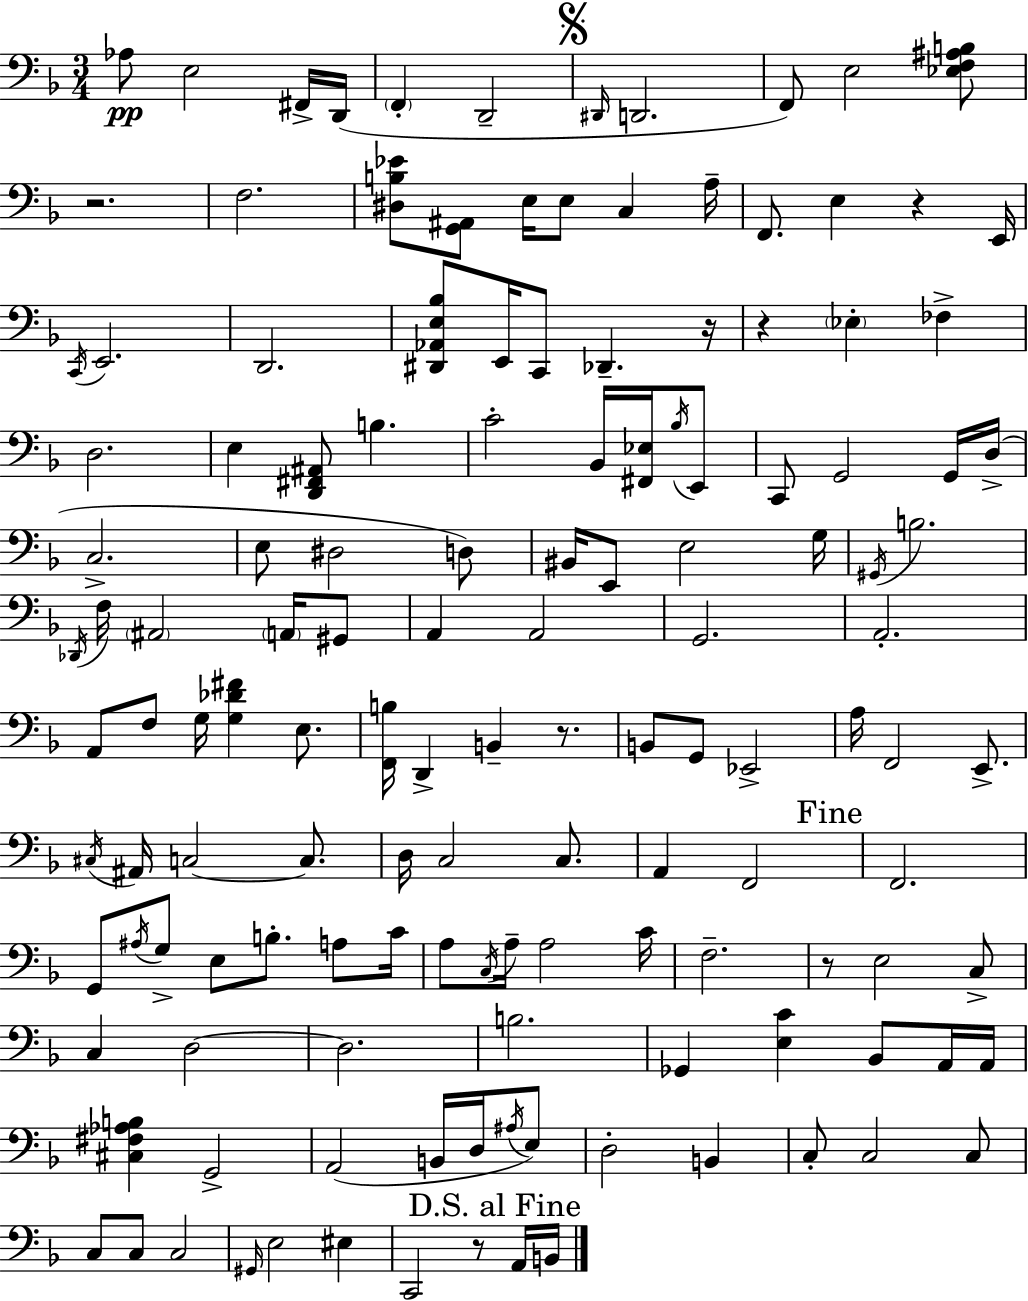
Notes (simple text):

Ab3/e E3/h F#2/s D2/s F2/q D2/h {D#2/s} D2/h. F2/e E3/h [Eb3,F3,A#3,B3]/e R/h. F3/h. [D#3,B3,Eb4]/e [G2,A#2]/e E3/s E3/e C3/q A3/s F2/e. E3/q R/q E2/s {C2/s} E2/h. D2/h. [D#2,Ab2,E3,Bb3]/e E2/s C2/e Db2/q. R/s R/q Eb3/q Fb3/q D3/h. E3/q [D2,F#2,A#2]/e B3/q. C4/h Bb2/s [F#2,Eb3]/s {Bb3/s} E2/e C2/e G2/h G2/s D3/s C3/h. E3/e D#3/h D3/e B#2/s E2/e E3/h G3/s {G#2/s} B3/h. {Db2/s} F3/s A#2/h A2/s G#2/e A2/q A2/h G2/h. A2/h. A2/e F3/e G3/s [G3,Db4,F#4]/q E3/e. [F2,B3]/s D2/q B2/q R/e. B2/e G2/e Eb2/h A3/s F2/h E2/e. {C#3/s} A#2/s C3/h C3/e. D3/s C3/h C3/e. A2/q F2/h F2/h. G2/e {A#3/s} G3/e E3/e B3/e. A3/e C4/s A3/e {C3/s} A3/s A3/h C4/s F3/h. R/e E3/h C3/e C3/q D3/h D3/h. B3/h. Gb2/q [E3,C4]/q Bb2/e A2/s A2/s [C#3,F#3,Ab3,B3]/q G2/h A2/h B2/s D3/s {A#3/s} E3/e D3/h B2/q C3/e C3/h C3/e C3/e C3/e C3/h {G#2/s} E3/h E#3/q C2/h R/e A2/s B2/s